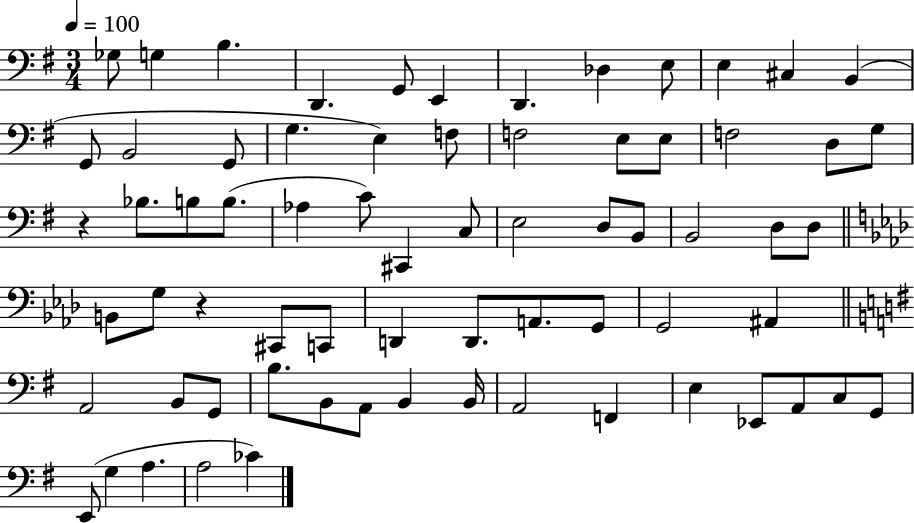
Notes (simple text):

Gb3/e G3/q B3/q. D2/q. G2/e E2/q D2/q. Db3/q E3/e E3/q C#3/q B2/q G2/e B2/h G2/e G3/q. E3/q F3/e F3/h E3/e E3/e F3/h D3/e G3/e R/q Bb3/e. B3/e B3/e. Ab3/q C4/e C#2/q C3/e E3/h D3/e B2/e B2/h D3/e D3/e B2/e G3/e R/q C#2/e C2/e D2/q D2/e. A2/e. G2/e G2/h A#2/q A2/h B2/e G2/e B3/e. B2/e A2/e B2/q B2/s A2/h F2/q E3/q Eb2/e A2/e C3/e G2/e E2/e G3/q A3/q. A3/h Cb4/q